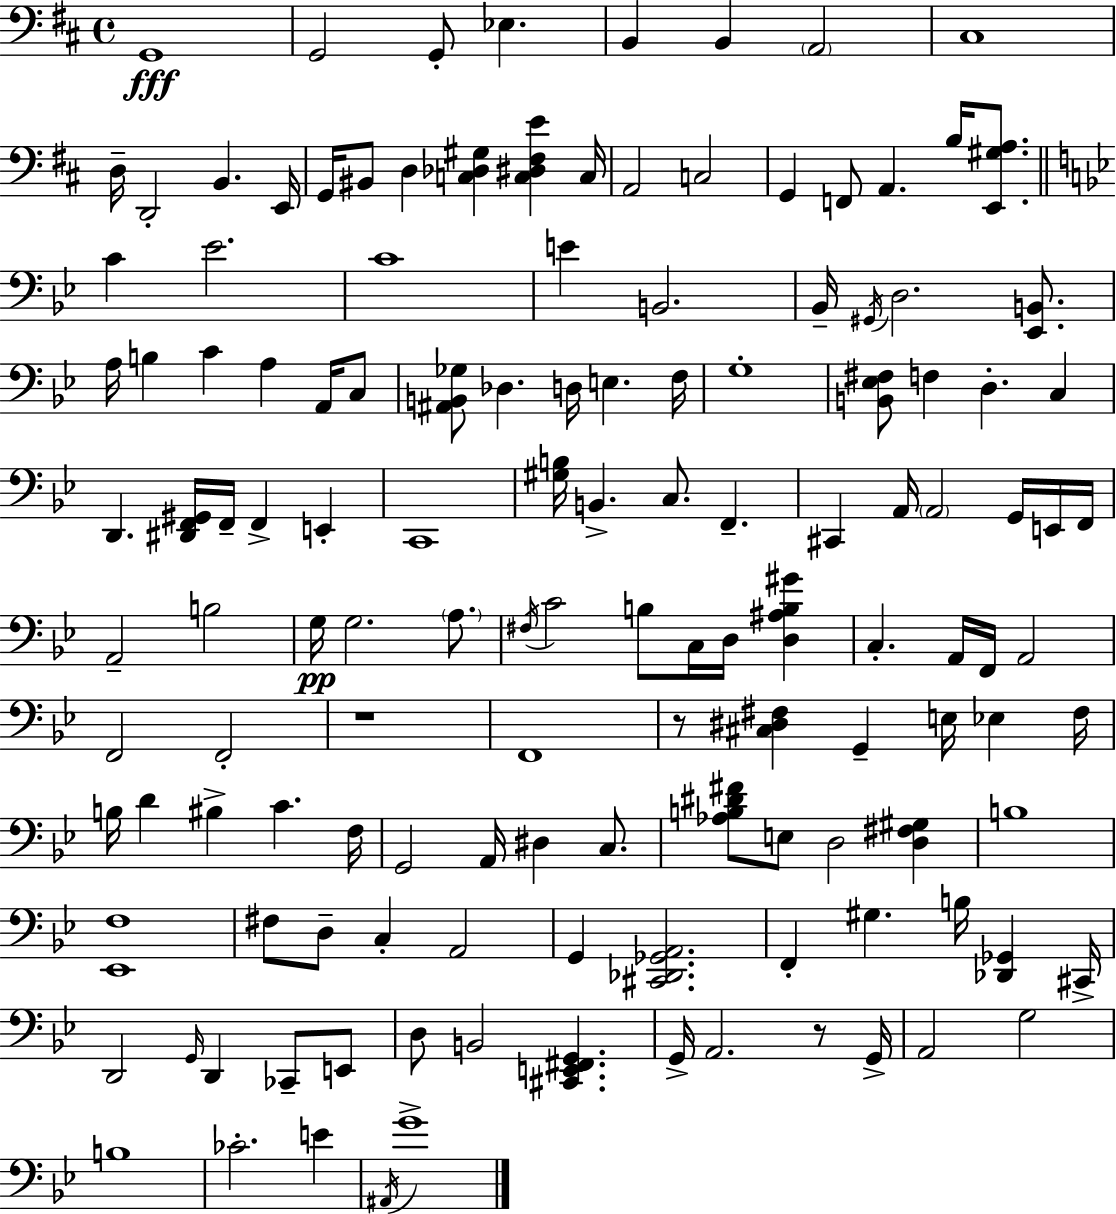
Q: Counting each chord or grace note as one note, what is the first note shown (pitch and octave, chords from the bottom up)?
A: G2